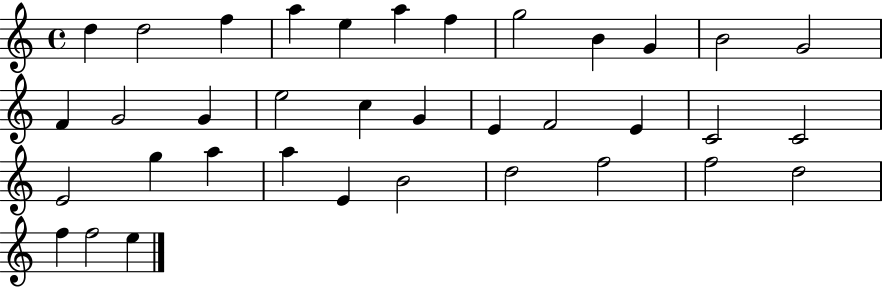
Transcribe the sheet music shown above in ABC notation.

X:1
T:
M:C
L:1/8
K:C
d2 d4 f2 | a2 e2 a2 f2 | g4 B2 G2 | B4 G4 |
F2 G4 G2 | e4 c2 G2 | E2 F4 E2 | C4 C4 |
E4 g2 a2 | a2 E2 B4 | d4 f4 | f4 d4 |
f2 f4 e2 |]